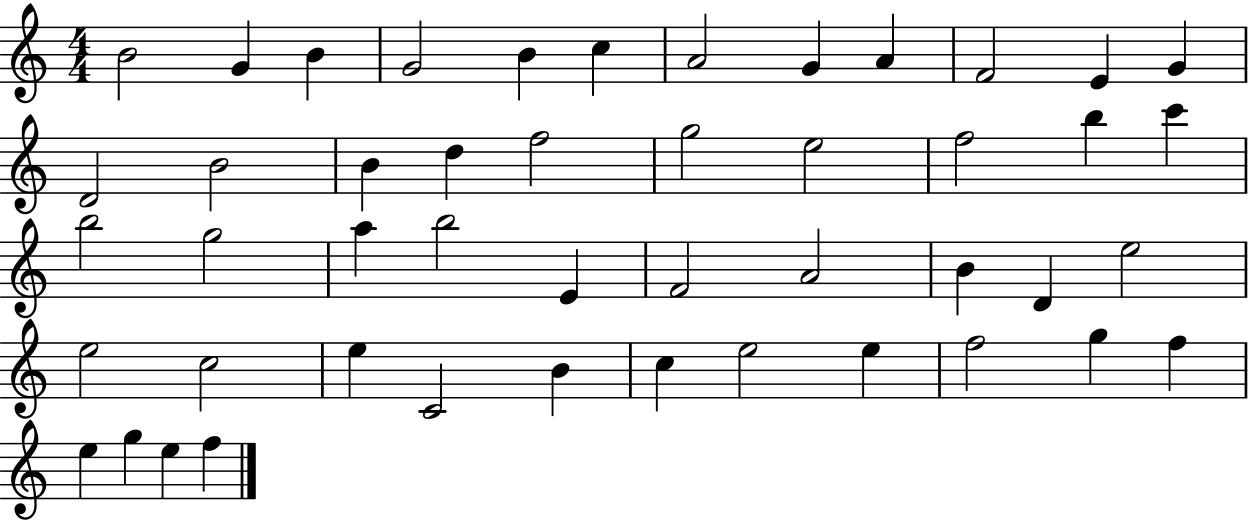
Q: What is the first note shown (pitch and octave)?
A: B4